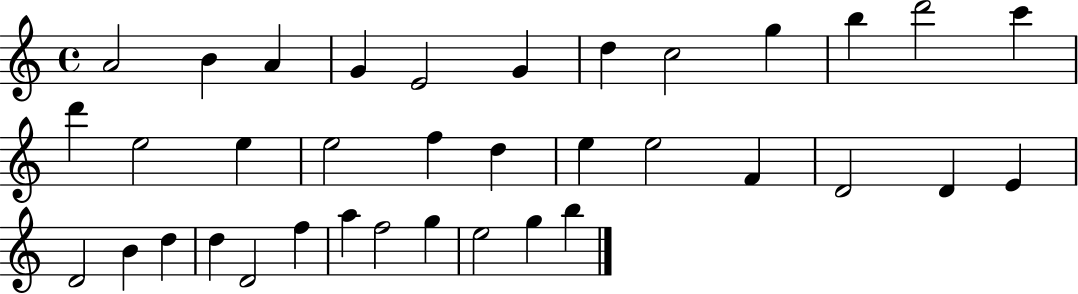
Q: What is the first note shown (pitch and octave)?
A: A4